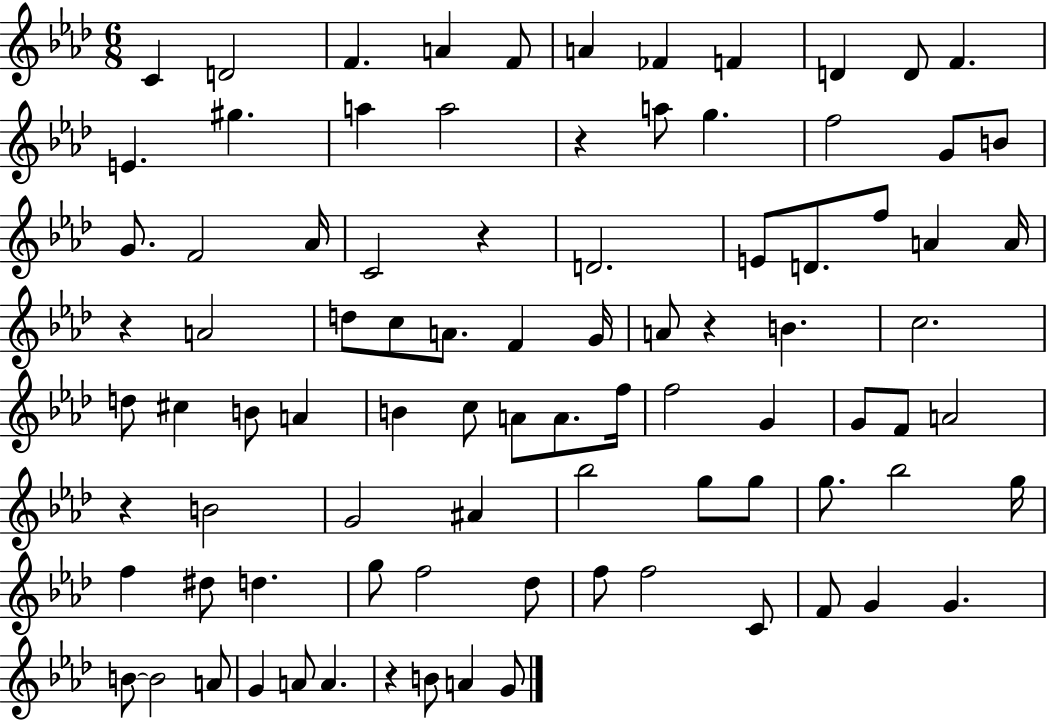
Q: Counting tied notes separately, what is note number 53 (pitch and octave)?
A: A4